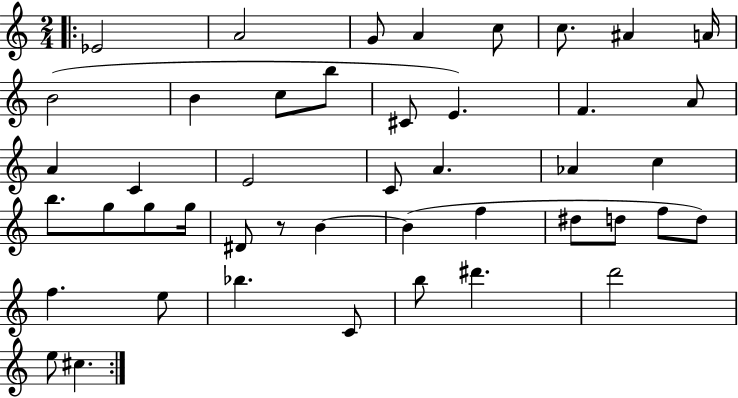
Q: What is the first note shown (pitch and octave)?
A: Eb4